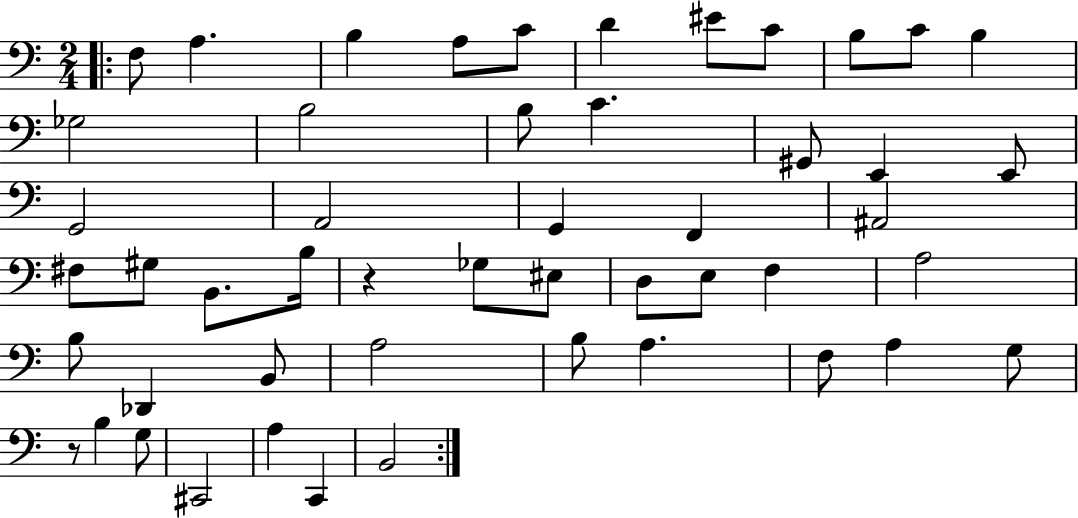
F3/e A3/q. B3/q A3/e C4/e D4/q E#4/e C4/e B3/e C4/e B3/q Gb3/h B3/h B3/e C4/q. G#2/e E2/q E2/e G2/h A2/h G2/q F2/q A#2/h F#3/e G#3/e B2/e. B3/s R/q Gb3/e E#3/e D3/e E3/e F3/q A3/h B3/e Db2/q B2/e A3/h B3/e A3/q. F3/e A3/q G3/e R/e B3/q G3/e C#2/h A3/q C2/q B2/h